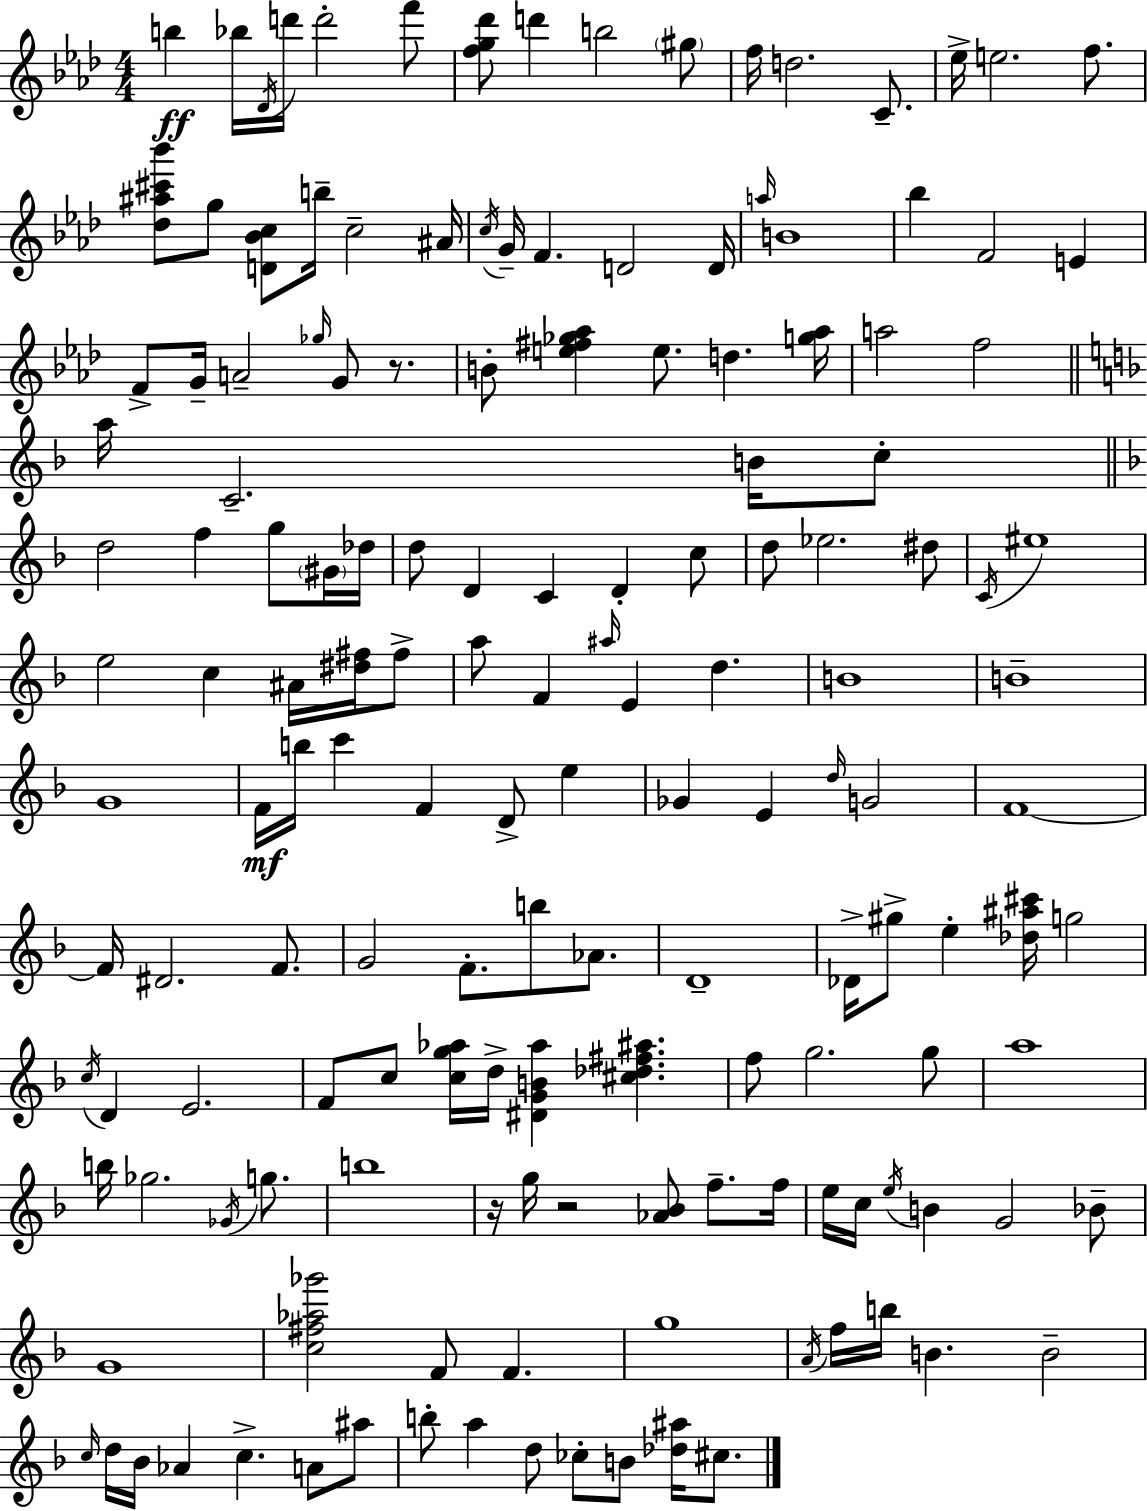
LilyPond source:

{
  \clef treble
  \numericTimeSignature
  \time 4/4
  \key f \minor
  b''4\ff bes''16 \acciaccatura { des'16 } d'''16 d'''2-. f'''8 | <f'' g'' des'''>8 d'''4 b''2 \parenthesize gis''8 | f''16 d''2. c'8.-- | ees''16-> e''2. f''8. | \break <des'' ais'' cis''' bes'''>8 g''8 <d' bes' c''>8 b''16-- c''2-- ais'16 | \acciaccatura { c''16 } g'16-- f'4. d'2 d'16 | \grace { a''16 } b'1 | bes''4 f'2 e'4 | \break f'8-> g'16-- a'2-- \grace { ges''16 } g'8 r8. | b'8-. <e'' fis'' ges'' aes''>4 e''8. d''4. <g'' aes''>16 | a''2 f''2 | \bar "||" \break \key d \minor a''16 c'2.-- b'16 c''8-. | \bar "||" \break \key d \minor d''2 f''4 g''8 \parenthesize gis'16 des''16 | d''8 d'4 c'4 d'4-. c''8 | d''8 ees''2. dis''8 | \acciaccatura { c'16 } eis''1 | \break e''2 c''4 ais'16 <dis'' fis''>16 fis''8-> | a''8 f'4 \grace { ais''16 } e'4 d''4. | b'1 | b'1-- | \break g'1 | f'16\mf b''16 c'''4 f'4 d'8-> e''4 | ges'4 e'4 \grace { d''16 } g'2 | f'1~ | \break f'16 dis'2. f'8. | g'2 f'8.-. b''8 aes'8. | d'1-- | des'16-> gis''8-> e''4-. <des'' ais'' cis'''>16 g''2 | \break \acciaccatura { c''16 } d'4 e'2. | f'8 c''8 <c'' g'' aes''>16 d''16-> <dis' g' b' aes''>4 <cis'' des'' fis'' ais''>4. | f''8 g''2. g''8 | a''1 | \break b''16 ges''2. \acciaccatura { ges'16 } g''8. | b''1 | r16 g''16 r2 <aes' bes'>8 f''8.-- f''16 | e''16 c''16 \acciaccatura { e''16 } b'4 g'2 bes'8-- | \break g'1 | <c'' fis'' aes'' ges'''>2 f'8 f'4. | g''1 | \acciaccatura { a'16 } f''16 b''16 b'4. b'2-- | \break \grace { c''16 } d''16 bes'16 aes'4 c''4.-> a'8 ais''8 | b''8-. a''4 d''8 ces''8-. b'8 <des'' ais''>16 cis''8. | \bar "|."
}